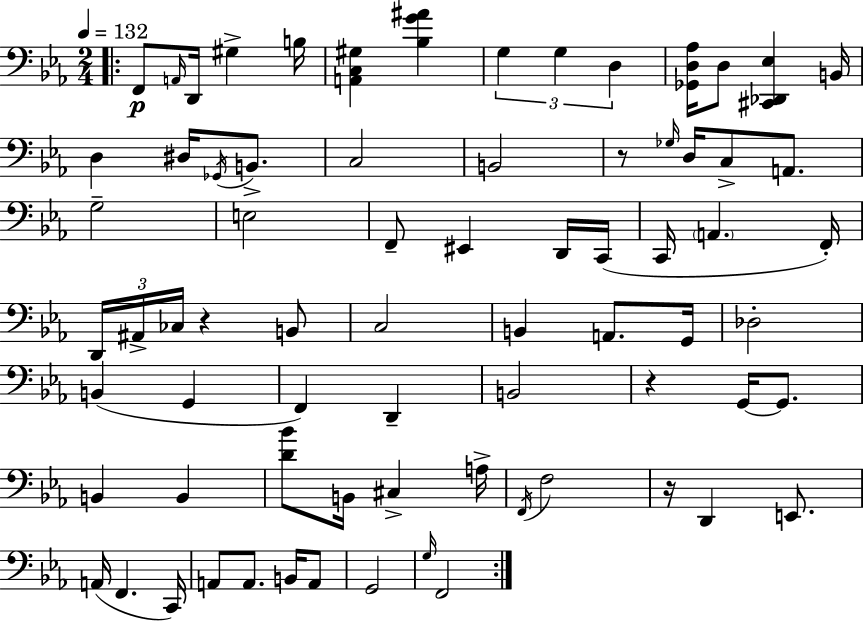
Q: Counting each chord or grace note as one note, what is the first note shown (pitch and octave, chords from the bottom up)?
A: F2